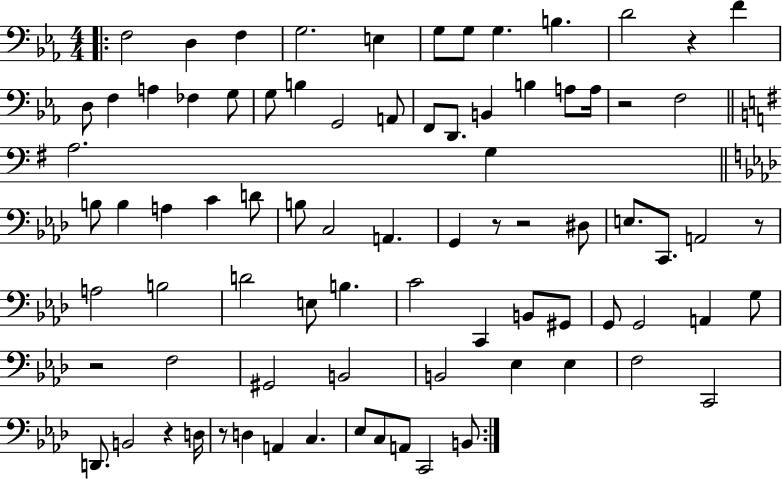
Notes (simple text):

F3/h D3/q F3/q G3/h. E3/q G3/e G3/e G3/q. B3/q. D4/h R/q F4/q D3/e F3/q A3/q Fb3/q G3/e G3/e B3/q G2/h A2/e F2/e D2/e. B2/q B3/q A3/e A3/s R/h F3/h A3/h. G3/q B3/e B3/q A3/q C4/q D4/e B3/e C3/h A2/q. G2/q R/e R/h D#3/e E3/e. C2/e. A2/h R/e A3/h B3/h D4/h E3/e B3/q. C4/h C2/q B2/e G#2/e G2/e G2/h A2/q G3/e R/h F3/h G#2/h B2/h B2/h Eb3/q Eb3/q F3/h C2/h D2/e. B2/h R/q D3/s R/e D3/q A2/q C3/q. Eb3/e C3/e A2/e C2/h B2/e